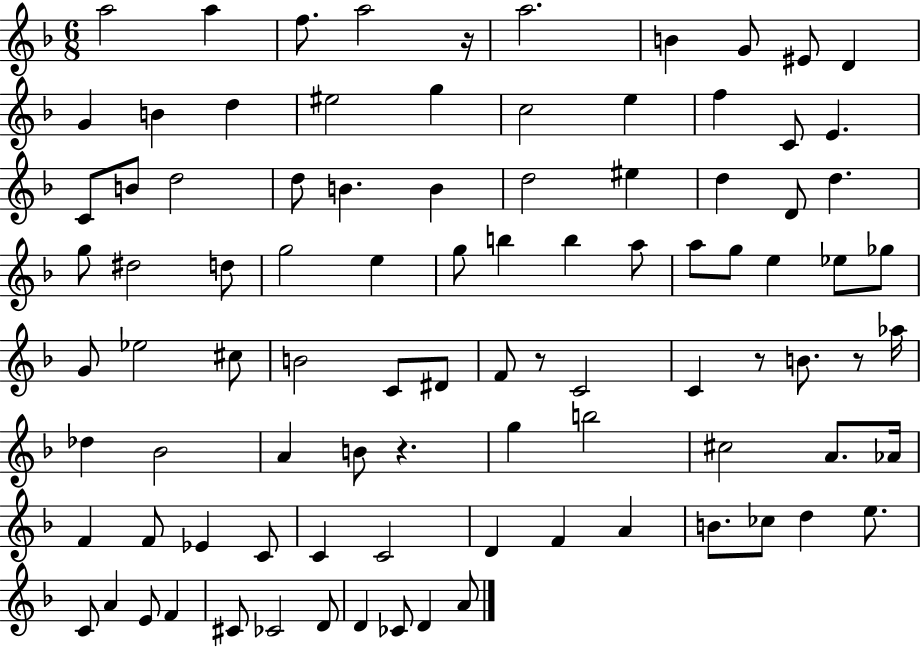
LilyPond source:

{
  \clef treble
  \numericTimeSignature
  \time 6/8
  \key f \major
  a''2 a''4 | f''8. a''2 r16 | a''2. | b'4 g'8 eis'8 d'4 | \break g'4 b'4 d''4 | eis''2 g''4 | c''2 e''4 | f''4 c'8 e'4. | \break c'8 b'8 d''2 | d''8 b'4. b'4 | d''2 eis''4 | d''4 d'8 d''4. | \break g''8 dis''2 d''8 | g''2 e''4 | g''8 b''4 b''4 a''8 | a''8 g''8 e''4 ees''8 ges''8 | \break g'8 ees''2 cis''8 | b'2 c'8 dis'8 | f'8 r8 c'2 | c'4 r8 b'8. r8 aes''16 | \break des''4 bes'2 | a'4 b'8 r4. | g''4 b''2 | cis''2 a'8. aes'16 | \break f'4 f'8 ees'4 c'8 | c'4 c'2 | d'4 f'4 a'4 | b'8. ces''8 d''4 e''8. | \break c'8 a'4 e'8 f'4 | cis'8 ces'2 d'8 | d'4 ces'8 d'4 a'8 | \bar "|."
}